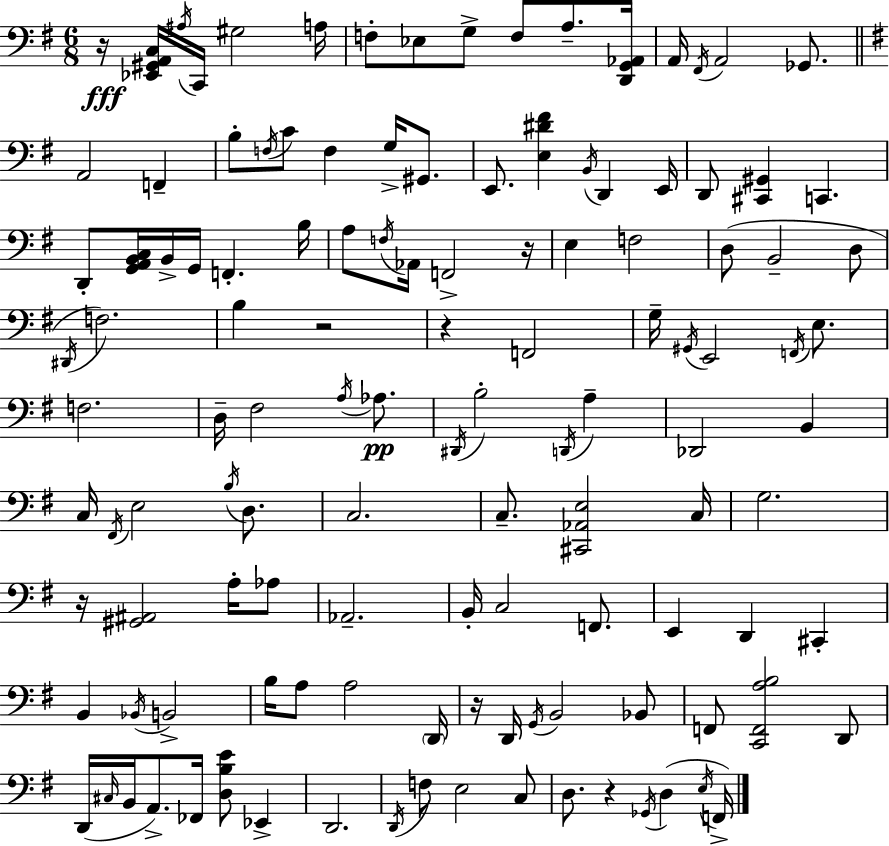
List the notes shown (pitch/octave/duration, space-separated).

R/s [Eb2,G#2,A2,C3]/s {A#3/s} C2/s G#3/h A3/s F3/e Eb3/e G3/e F3/e A3/e. [D2,G2,Ab2]/s A2/s {F#2/s} A2/h Gb2/e. A2/h F2/q B3/e {F3/s} C4/e F3/q G3/s G#2/e. E2/e. [E3,D#4,F#4]/q {B2/s} D2/q E2/s D2/e [C#2,G#2]/q C2/q. D2/e [G2,A2,B2,C3]/s B2/s G2/s F2/q. B3/s A3/e {F3/s} Ab2/s F2/h R/s E3/q F3/h D3/e B2/h D3/e {D#2/s} F3/h. B3/q R/h R/q F2/h G3/s {G#2/s} E2/h {F2/s} E3/e. F3/h. D3/s F#3/h {A3/s} Ab3/e. {D#2/s} B3/h {D2/s} A3/q Db2/h B2/q C3/s {F#2/s} E3/h {B3/s} D3/e. C3/h. C3/e. [C#2,Ab2,E3]/h C3/s G3/h. R/s [G#2,A#2]/h A3/s Ab3/e Ab2/h. B2/s C3/h F2/e. E2/q D2/q C#2/q B2/q {Bb2/s} B2/h B3/s A3/e A3/h D2/s R/s D2/s {G2/s} B2/h Bb2/e F2/e [C2,F2,A3,B3]/h D2/e D2/s {C#3/s} B2/s A2/e. Fb2/s [D3,B3,E4]/e Eb2/q D2/h. {D2/s} F3/e E3/h C3/e D3/e. R/q {Gb2/s} D3/q {E3/s} F2/s